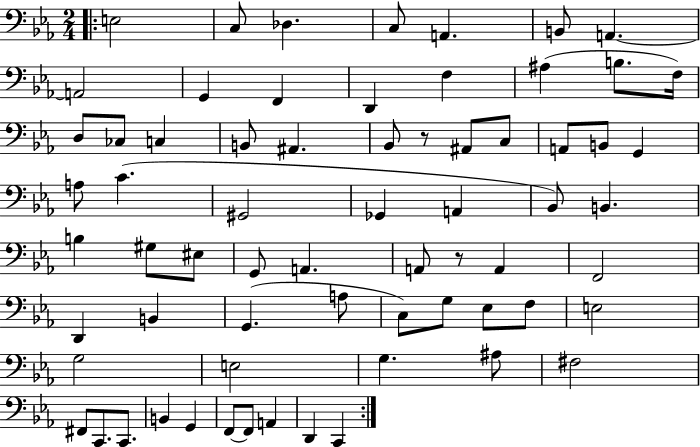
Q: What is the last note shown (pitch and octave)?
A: C2